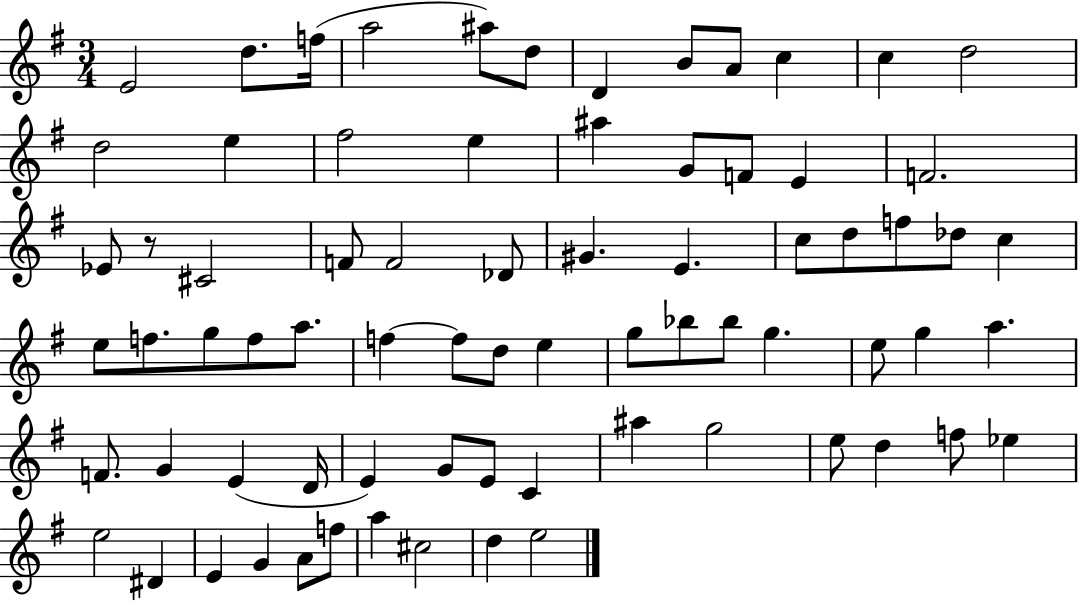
{
  \clef treble
  \numericTimeSignature
  \time 3/4
  \key g \major
  e'2 d''8. f''16( | a''2 ais''8) d''8 | d'4 b'8 a'8 c''4 | c''4 d''2 | \break d''2 e''4 | fis''2 e''4 | ais''4 g'8 f'8 e'4 | f'2. | \break ees'8 r8 cis'2 | f'8 f'2 des'8 | gis'4. e'4. | c''8 d''8 f''8 des''8 c''4 | \break e''8 f''8. g''8 f''8 a''8. | f''4~ f''8 d''8 e''4 | g''8 bes''8 bes''8 g''4. | e''8 g''4 a''4. | \break f'8. g'4 e'4( d'16 | e'4) g'8 e'8 c'4 | ais''4 g''2 | e''8 d''4 f''8 ees''4 | \break e''2 dis'4 | e'4 g'4 a'8 f''8 | a''4 cis''2 | d''4 e''2 | \break \bar "|."
}